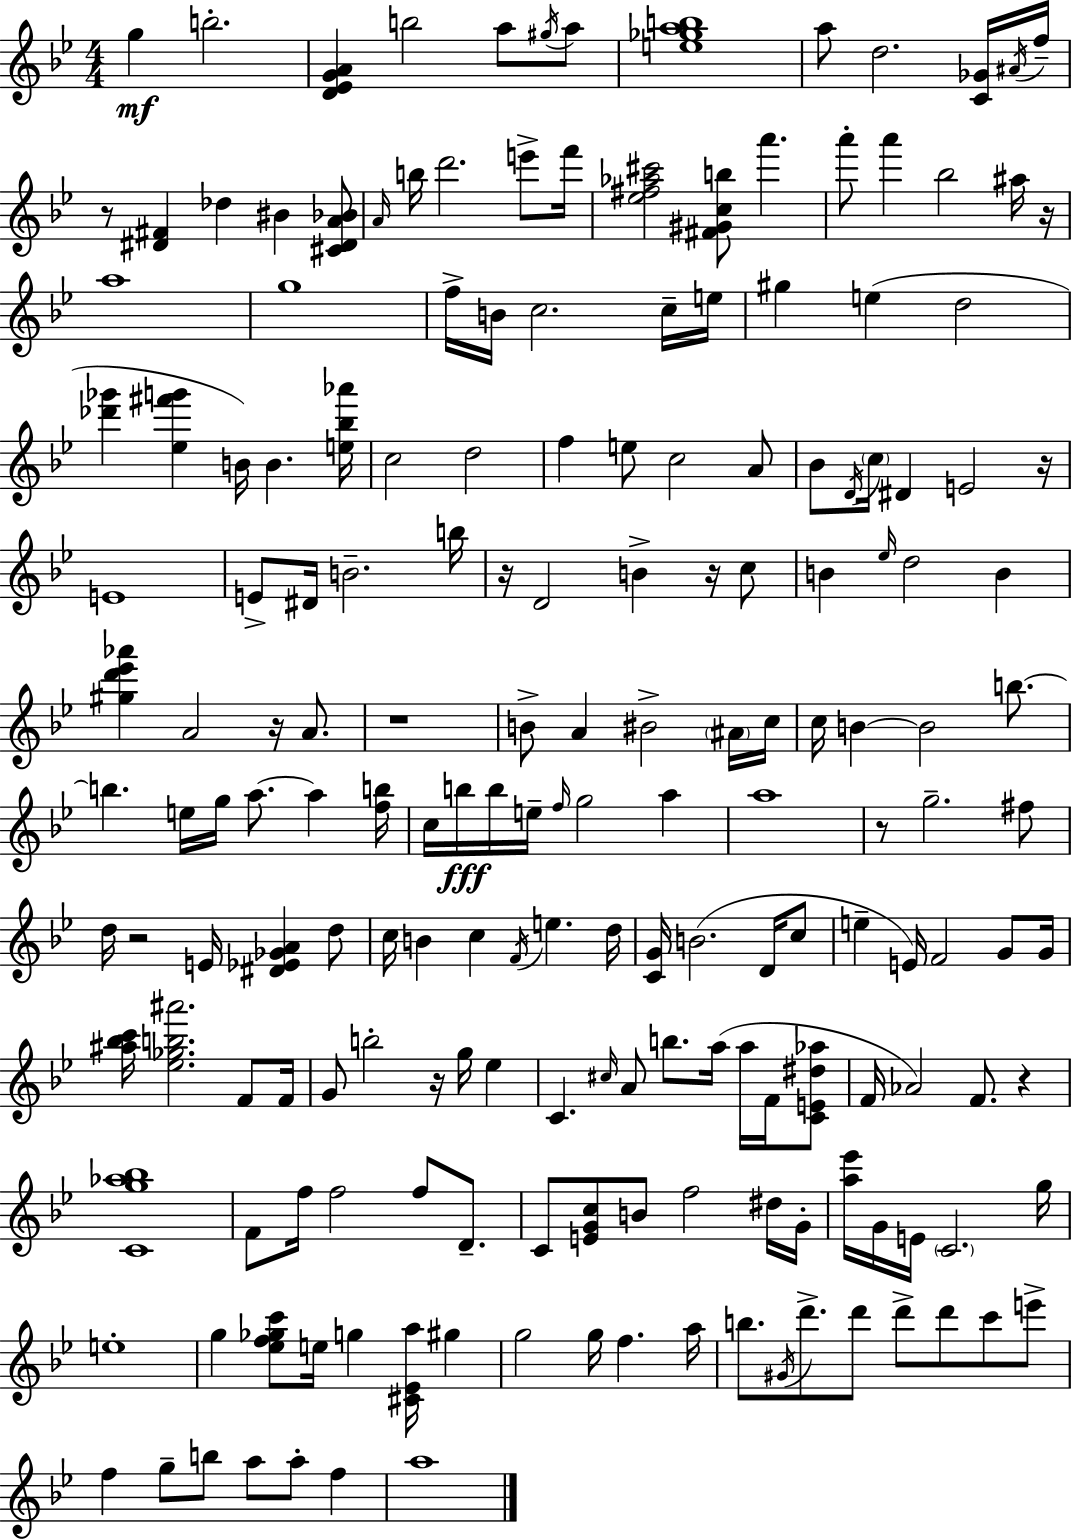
{
  \clef treble
  \numericTimeSignature
  \time 4/4
  \key g \minor
  g''4\mf b''2.-. | <d' ees' g' a'>4 b''2 a''8 \acciaccatura { gis''16 } a''8 | <e'' ges'' a'' b''>1 | a''8 d''2. <c' ges'>16 \acciaccatura { ais'16 } f''16-- | \break r8 <dis' fis'>4 des''4 bis'4 <cis' dis' a' bes'>8 | \grace { a'16 } b''16 d'''2. e'''8-> f'''16 | <ees'' fis'' aes'' cis'''>2 <fis' gis' c'' b''>8 a'''4. | a'''8-. a'''4 bes''2 ais''16 r16 | \break a''1 | g''1 | f''16-> b'16 c''2. c''16-- e''16 | gis''4 e''4( d''2 | \break <des''' ges'''>4 <ees'' fis''' g'''>4 b'16) b'4. <e'' bes'' aes'''>16 | c''2 d''2 | f''4 e''8 c''2 a'8 | bes'8 \acciaccatura { d'16 } \parenthesize c''16 dis'4 e'2 r16 | \break e'1 | e'8-> dis'16 b'2.-- b''16 | r16 d'2 b'4-> r16 c''8 | b'4 \grace { ees''16 } d''2 b'4 | \break <gis'' d''' ees''' aes'''>4 a'2 r16 a'8. | r1 | b'8-> a'4 bis'2-> \parenthesize ais'16 c''16 | c''16 b'4~ b'2 b''8.~ | \break b''4. e''16 g''16 a''8.~ a''4 <f'' b''>16 | c''16 b''16\fff b''16 e''16-- \grace { f''16 } g''2 a''4 | a''1 | r8 g''2.-- fis''8 | \break d''16 r2 e'16 <dis' ees' ges' a'>4 d''8 | c''16 b'4 c''4 \acciaccatura { f'16 } e''4. d''16 | <c' g'>16 b'2.( d'16 c''8 | e''4-- e'16) f'2 g'8 g'16 | \break <ais'' bes'' c'''>16 <ees'' ges'' b'' ais'''>2. f'8 f'16 | g'8 b''2-. r16 g''16 ees''4 | c'4. \grace { cis''16 } a'8 b''8. a''16( a''16 f'16 <c' e' dis'' aes''>8 | f'16 aes'2) f'8. r4 | \break <c' g'' aes'' bes''>1 | f'8 f''16 f''2 f''8 d'8.-- | c'8 <e' g' c''>8 b'8 f''2 dis''16 g'16-. | <a'' ees'''>16 g'16 e'16 \parenthesize c'2. g''16 | \break e''1-. | g''4 <ees'' f'' ges'' c'''>8 e''16 g''4 <cis' ees' a''>16 gis''4 | g''2 g''16 f''4. a''16 | b''8. \acciaccatura { gis'16 } d'''8.-> d'''8 d'''8-> d'''8 c'''8 e'''8-> | \break f''4 g''8-- b''8 a''8 a''8-. f''4 | a''1 | \bar "|."
}